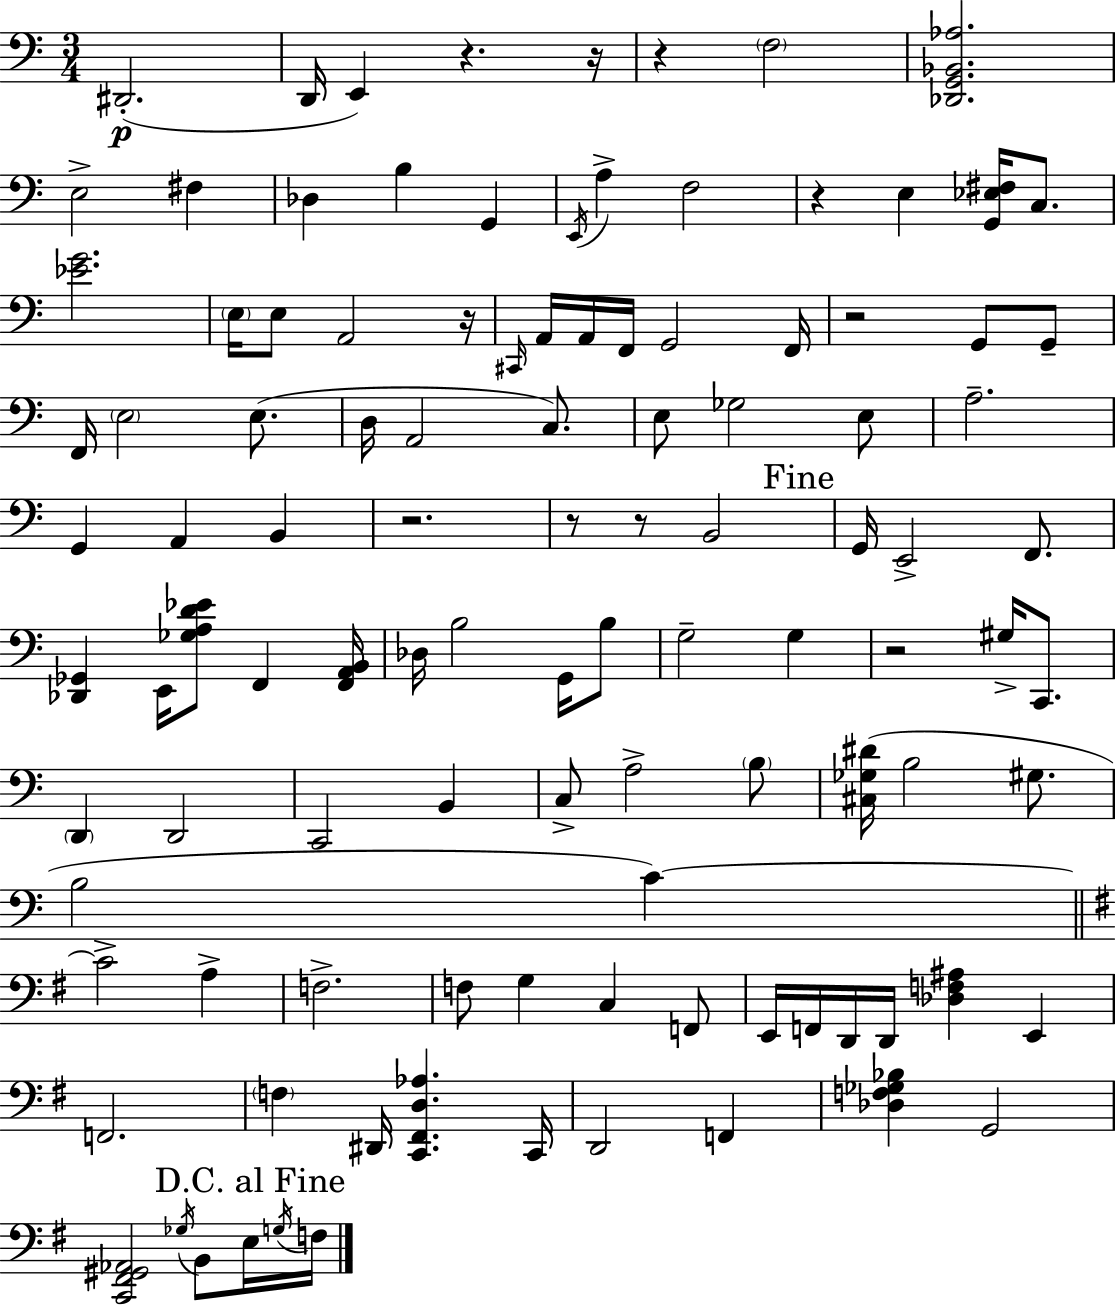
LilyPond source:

{
  \clef bass
  \numericTimeSignature
  \time 3/4
  \key a \minor
  dis,2.-.(\p | d,16 e,4) r4. r16 | r4 \parenthesize f2 | <des, g, bes, aes>2. | \break e2-> fis4 | des4 b4 g,4 | \acciaccatura { e,16 } a4-> f2 | r4 e4 <g, ees fis>16 c8. | \break <ees' g'>2. | \parenthesize e16 e8 a,2 r16 | \grace { cis,16 } a,16 a,16 f,16 g,2 f,16 | r2 g,8 g,8-- | \break f,16 \parenthesize e2 e8.( | d16 a,2 c8.) | e8 ges2 e8 | a2.-- | \break g,4 a,4 b,4 | r2. | r8 r8 b,2 | \once \override Score.RehearsalMark.break-visibility = #begin-of-line-invisible \once \override Score.RehearsalMark.self-alignment-X = #RIGHT \mark "Fine" g,16 e,2-> f,8. | \break <des, ges,>4 e,16 <ges a d' ees'>8 f,4 <f, a, b,>16 | des16 b2 g,16 b8 | g2-- g4 | r2 gis16-> c,8. | \break \parenthesize d,4 d,2 | c,2 b,4 | c8-> a2-> \parenthesize b8 | <cis ges dis'>16( b2 gis8. | \break b2 c'4~) | \bar "||" \break \key e \minor c'2-> a4-> | f2.-> | f8 g4 c4 f,8 | e,16 f,16 d,16 d,16 <des f ais>4 e,4 | \break f,2. | \parenthesize f4 dis,16 <c, fis, d aes>4. c,16 | d,2 f,4 | <des f ges bes>4 g,2 | \break <c, fis, gis, aes,>2 \acciaccatura { ges16 } b,8 e16 \acciaccatura { g16 } f16 | \once \override Score.RehearsalMark.break-visibility = #begin-of-line-invisible \once \override Score.RehearsalMark.self-alignment-X = #RIGHT \mark "D.C. al Fine" \bar "|."
}